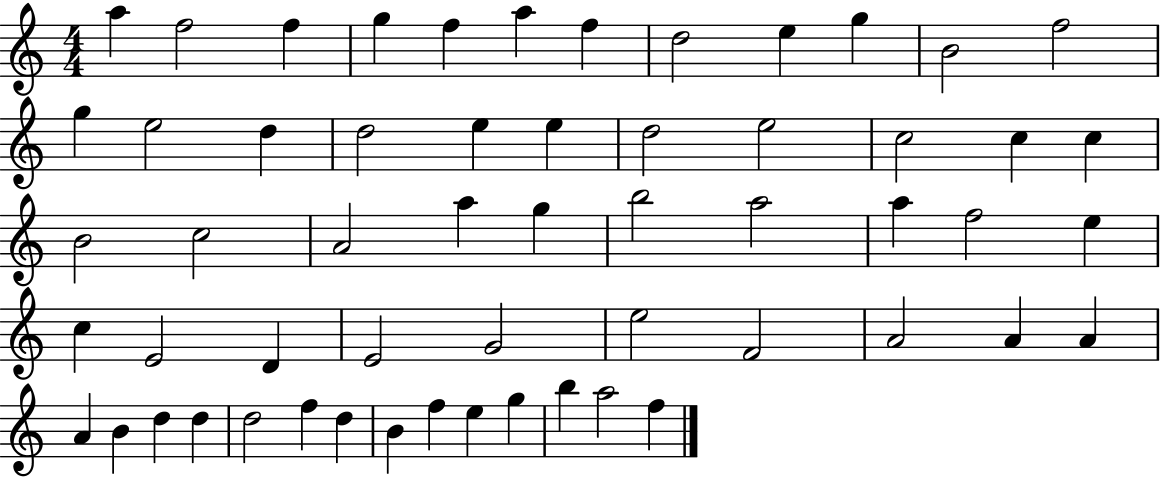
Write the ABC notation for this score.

X:1
T:
M:4/4
L:1/8
K:C
a2 f4 f2 | g2 f2 a2 f2 | d4 e2 g2 | B4 f4 |
g2 e4 d2 | d4 e2 e2 | d4 e4 | c4 c2 c2 |
B4 c4 | A4 a2 g2 | b4 a4 | a2 f4 e2 |
c2 E4 D2 | E4 G4 | e4 F4 | A4 A2 A2 |
A2 B2 d2 d2 | d4 f2 d2 | B2 f2 e2 g2 | b2 a4 f2 |]